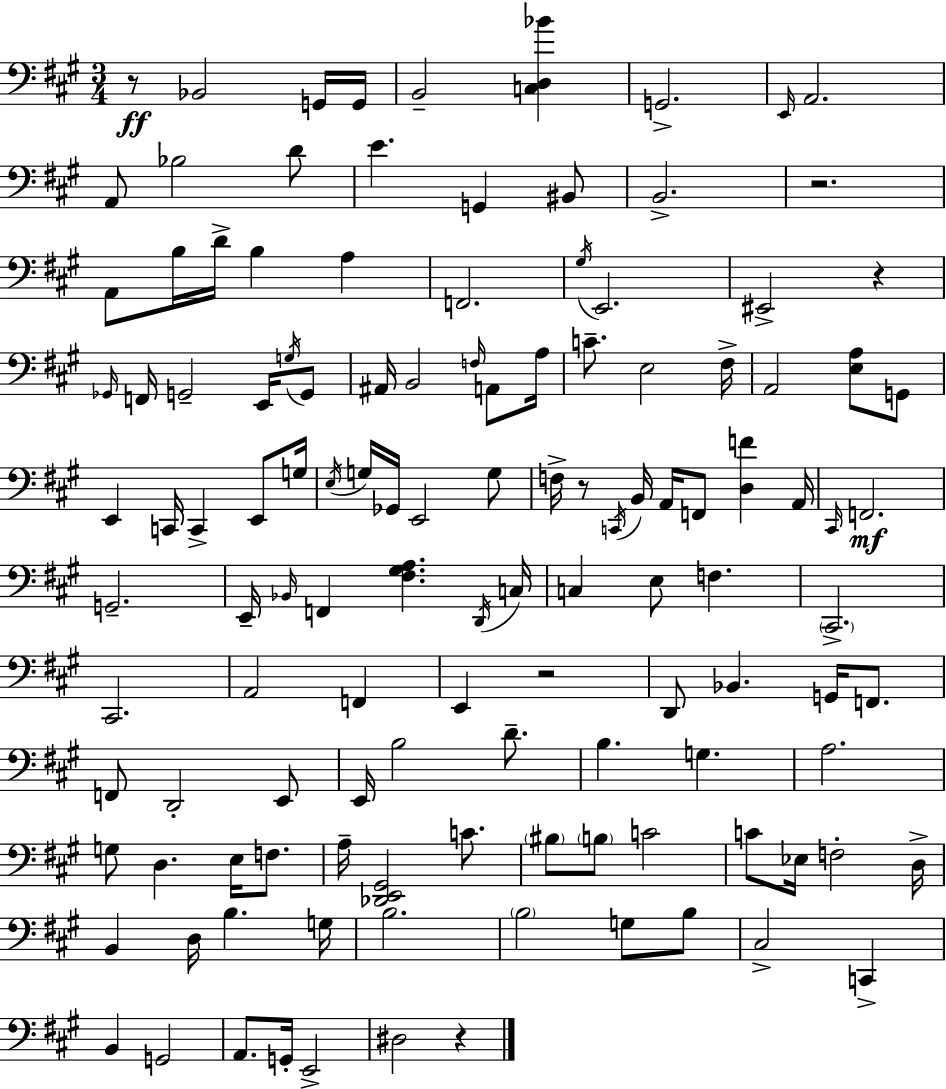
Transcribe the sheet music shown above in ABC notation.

X:1
T:
M:3/4
L:1/8
K:A clef=bass
!ff!z _B,,4 =G,,/2 =G,,/2 | !tenuto!B,,4 [=C,D,_B]2 | !accent!=G,,6 | {E,,/2} A,,6 |
A,, _B,4 D | E3 =G,,2 ^B,, | !accent!B,,6 | z6 |
A,, B,/2 !accent!D/2 B,2 A,2 | =F,,6 | {/G,/2} E,,6 | !accent!^E,,4 z2 |
{_G,,/2} =F,,/2 !tenuto!=G,,4 E,,/2 {/=G,/2} =G,, | ^A,,/2 B,,4 {=F,/2} =A,, =A,/2 | !tenuto!=C3/2 E,4 !accent!F,/2 | A,,4 [E,A,] =G,, |
E,,2 =C,,/2 !accent!=C,,2 E,, =G,/2 | {/E,/2} =G,/2 _G,,/2 E,,4 =G, | !accent!=F,/2 z {/=C,,/2} B,,/2 A,,/2 =F,, [D,=F]2 A,,/2 | {C,,/2} !mf!=F,,6 |
!tenuto!=G,,6 | !tenuto!E,,/2 {_B,,/2} =F,,2 [^F,G,A,]3 {/D,,/2} =C,/2 | =C,2 E, =F,3 | !accent!C,,6 |
C,,6 | A,,4 =F,,2 | E,,2 z4 | D,, _B,,3 =G,,/2 =F,,3/2 |
=F,, .D,,4 E,, | E,,/2 B,4 !tenuto!D3/2 | B,3 =G,3 | A,6 |
=G, D,3 E,/2 =F,3/2 | !tenuto!A,/2 [_D,,E,,G,,]4 =C3/2 | ^B, =B, =C4 | =C _E,/2 .=F,4 !accent!D,/2 |
B,,2 D,/2 B,3 =G,/2 | B,6 | B,4 =G, B, | !accent!C,4 !accent!=C,,2 |
B,,2 =G,,4 | A,,3/2 .=G,,/2 !accent!E,,4 | ^D,4 z2 |]